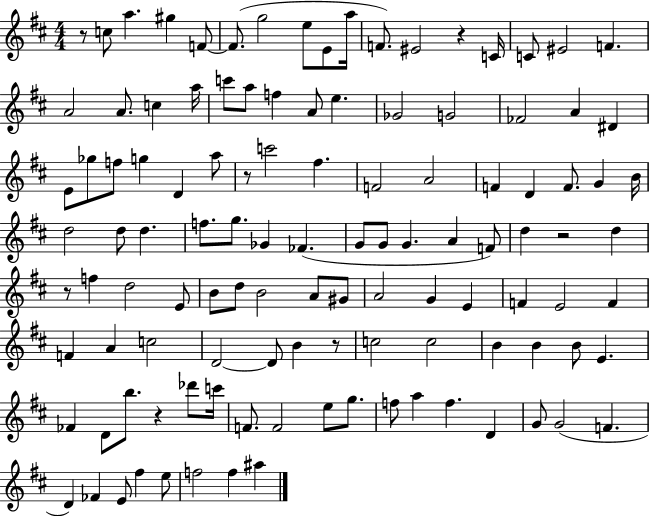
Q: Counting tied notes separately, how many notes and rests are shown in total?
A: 115